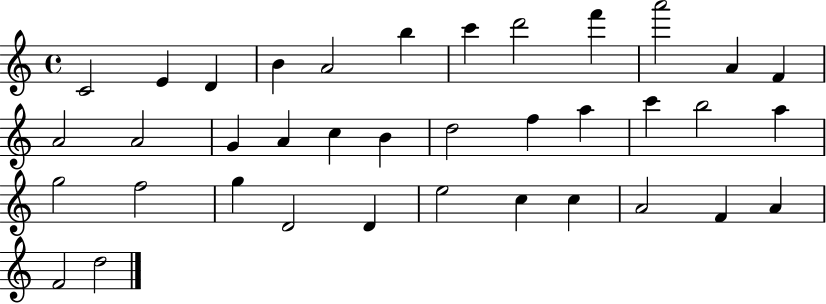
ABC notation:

X:1
T:
M:C
L:1/8
K:C
C4 E2 D2 | B2 A4 b2 | c'2 d'4 f'2 | a'4 A2 F2 |
A4 A4 | G2 A2 c2 B2 | d4 f2 a2 | c'2 b4 a2 |
g4 f4 | g2 D4 D2 | e4 c2 c2 | A4 F2 A2 |
F4 d4 |]